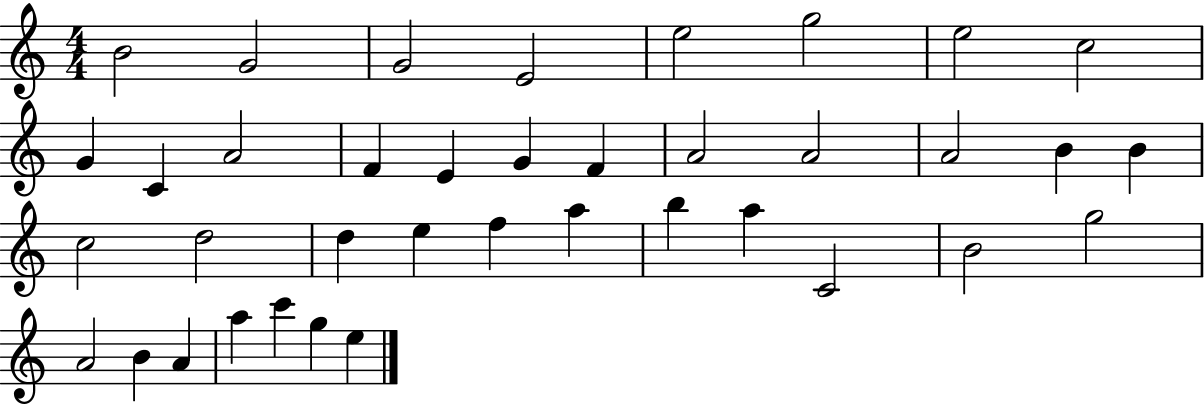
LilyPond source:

{
  \clef treble
  \numericTimeSignature
  \time 4/4
  \key c \major
  b'2 g'2 | g'2 e'2 | e''2 g''2 | e''2 c''2 | \break g'4 c'4 a'2 | f'4 e'4 g'4 f'4 | a'2 a'2 | a'2 b'4 b'4 | \break c''2 d''2 | d''4 e''4 f''4 a''4 | b''4 a''4 c'2 | b'2 g''2 | \break a'2 b'4 a'4 | a''4 c'''4 g''4 e''4 | \bar "|."
}